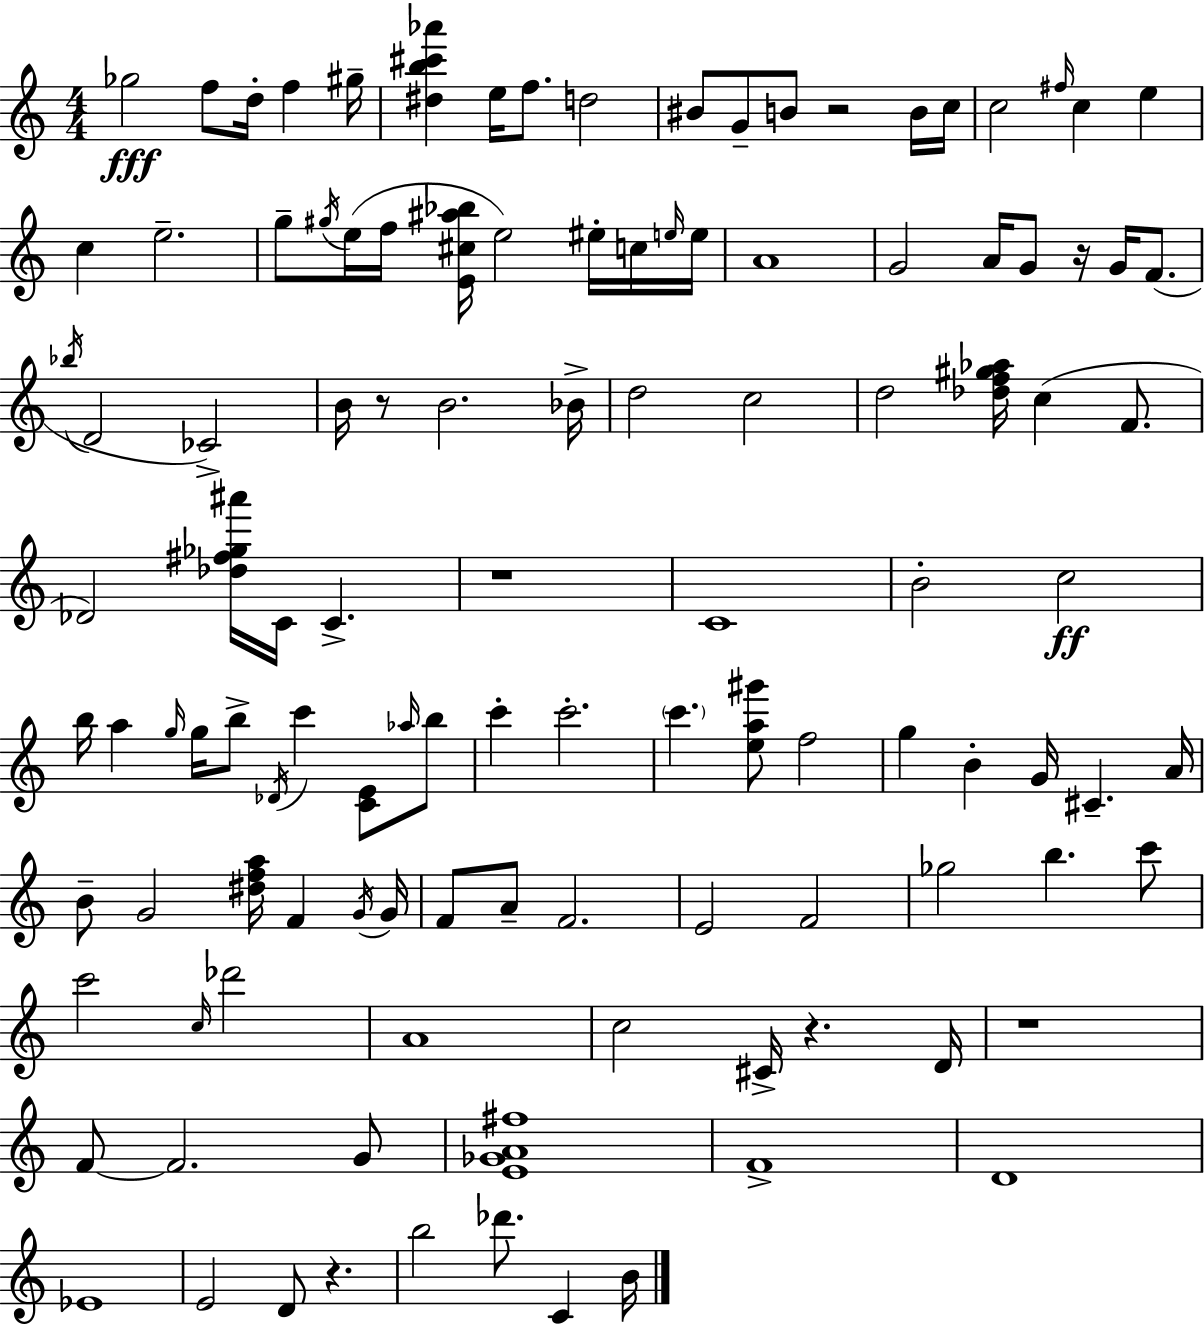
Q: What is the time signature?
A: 4/4